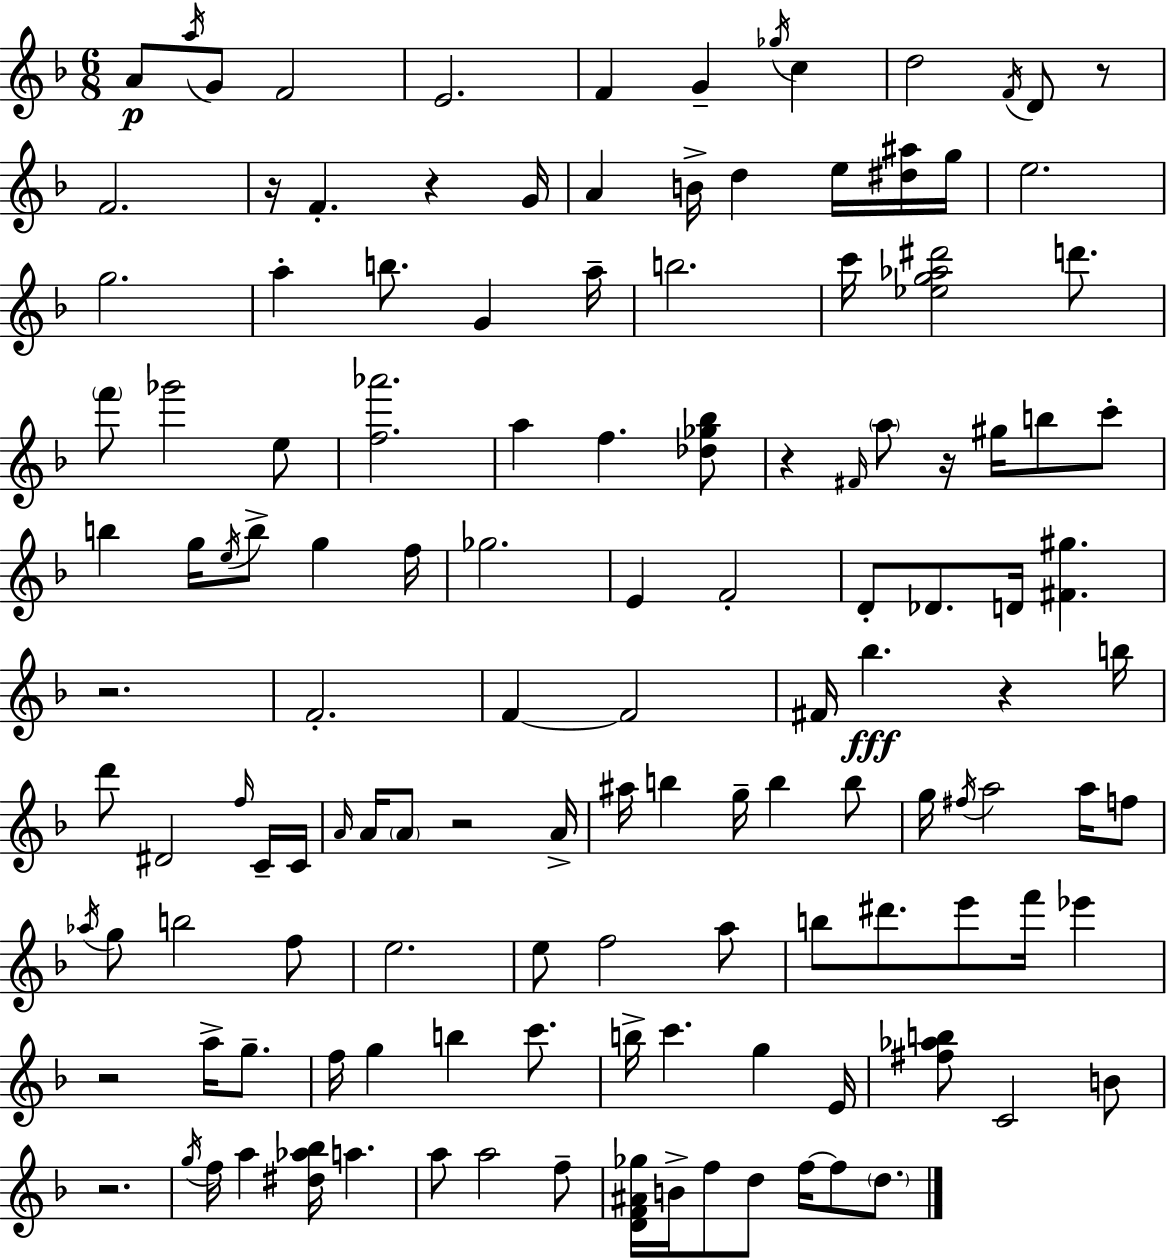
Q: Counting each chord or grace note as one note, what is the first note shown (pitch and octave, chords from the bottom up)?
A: A4